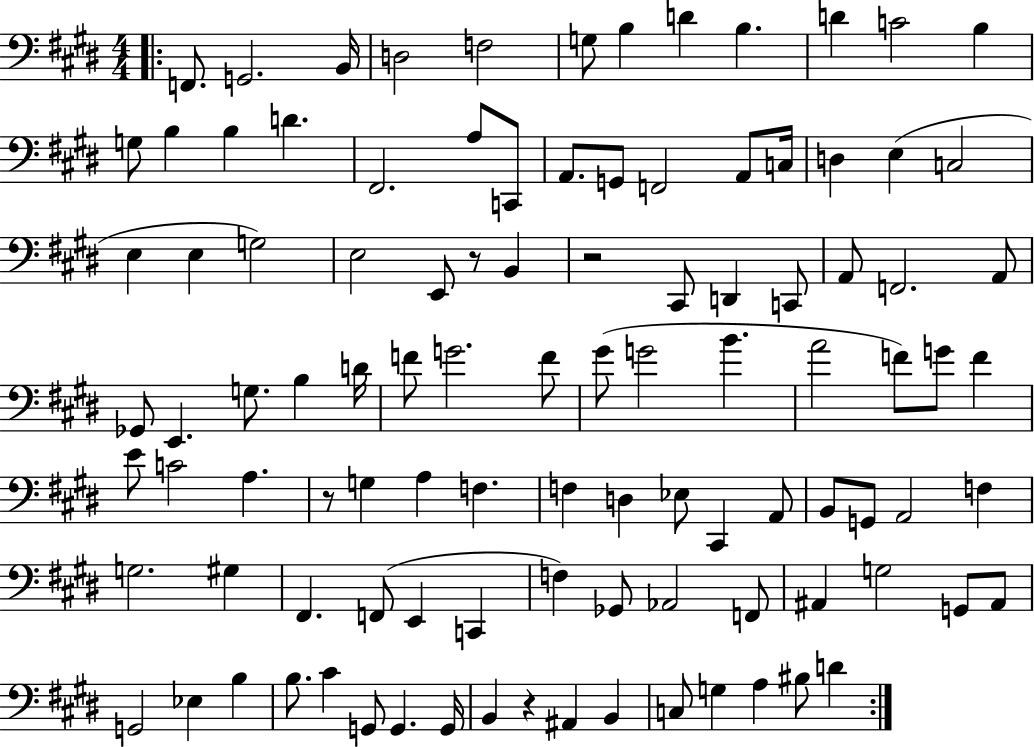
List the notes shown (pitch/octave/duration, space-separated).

F2/e. G2/h. B2/s D3/h F3/h G3/e B3/q D4/q B3/q. D4/q C4/h B3/q G3/e B3/q B3/q D4/q. F#2/h. A3/e C2/e A2/e. G2/e F2/h A2/e C3/s D3/q E3/q C3/h E3/q E3/q G3/h E3/h E2/e R/e B2/q R/h C#2/e D2/q C2/e A2/e F2/h. A2/e Gb2/e E2/q. G3/e. B3/q D4/s F4/e G4/h. F4/e G#4/e G4/h B4/q. A4/h F4/e G4/e F4/q E4/e C4/h A3/q. R/e G3/q A3/q F3/q. F3/q D3/q Eb3/e C#2/q A2/e B2/e G2/e A2/h F3/q G3/h. G#3/q F#2/q. F2/e E2/q C2/q F3/q Gb2/e Ab2/h F2/e A#2/q G3/h G2/e A#2/e G2/h Eb3/q B3/q B3/e. C#4/q G2/e G2/q. G2/s B2/q R/q A#2/q B2/q C3/e G3/q A3/q B#3/e D4/q